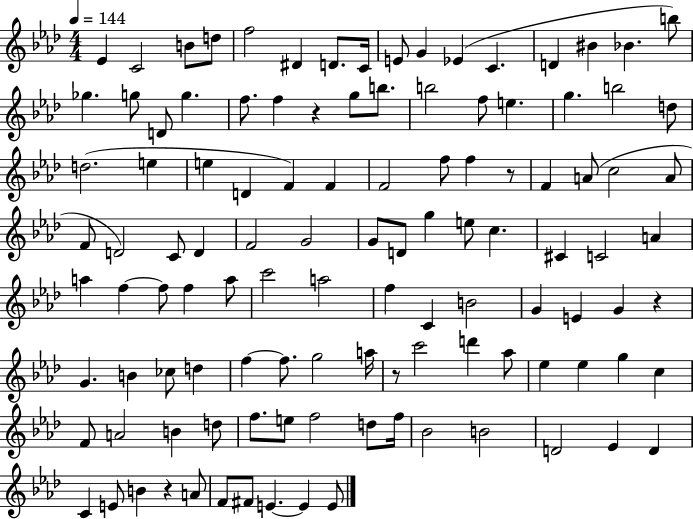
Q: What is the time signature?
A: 4/4